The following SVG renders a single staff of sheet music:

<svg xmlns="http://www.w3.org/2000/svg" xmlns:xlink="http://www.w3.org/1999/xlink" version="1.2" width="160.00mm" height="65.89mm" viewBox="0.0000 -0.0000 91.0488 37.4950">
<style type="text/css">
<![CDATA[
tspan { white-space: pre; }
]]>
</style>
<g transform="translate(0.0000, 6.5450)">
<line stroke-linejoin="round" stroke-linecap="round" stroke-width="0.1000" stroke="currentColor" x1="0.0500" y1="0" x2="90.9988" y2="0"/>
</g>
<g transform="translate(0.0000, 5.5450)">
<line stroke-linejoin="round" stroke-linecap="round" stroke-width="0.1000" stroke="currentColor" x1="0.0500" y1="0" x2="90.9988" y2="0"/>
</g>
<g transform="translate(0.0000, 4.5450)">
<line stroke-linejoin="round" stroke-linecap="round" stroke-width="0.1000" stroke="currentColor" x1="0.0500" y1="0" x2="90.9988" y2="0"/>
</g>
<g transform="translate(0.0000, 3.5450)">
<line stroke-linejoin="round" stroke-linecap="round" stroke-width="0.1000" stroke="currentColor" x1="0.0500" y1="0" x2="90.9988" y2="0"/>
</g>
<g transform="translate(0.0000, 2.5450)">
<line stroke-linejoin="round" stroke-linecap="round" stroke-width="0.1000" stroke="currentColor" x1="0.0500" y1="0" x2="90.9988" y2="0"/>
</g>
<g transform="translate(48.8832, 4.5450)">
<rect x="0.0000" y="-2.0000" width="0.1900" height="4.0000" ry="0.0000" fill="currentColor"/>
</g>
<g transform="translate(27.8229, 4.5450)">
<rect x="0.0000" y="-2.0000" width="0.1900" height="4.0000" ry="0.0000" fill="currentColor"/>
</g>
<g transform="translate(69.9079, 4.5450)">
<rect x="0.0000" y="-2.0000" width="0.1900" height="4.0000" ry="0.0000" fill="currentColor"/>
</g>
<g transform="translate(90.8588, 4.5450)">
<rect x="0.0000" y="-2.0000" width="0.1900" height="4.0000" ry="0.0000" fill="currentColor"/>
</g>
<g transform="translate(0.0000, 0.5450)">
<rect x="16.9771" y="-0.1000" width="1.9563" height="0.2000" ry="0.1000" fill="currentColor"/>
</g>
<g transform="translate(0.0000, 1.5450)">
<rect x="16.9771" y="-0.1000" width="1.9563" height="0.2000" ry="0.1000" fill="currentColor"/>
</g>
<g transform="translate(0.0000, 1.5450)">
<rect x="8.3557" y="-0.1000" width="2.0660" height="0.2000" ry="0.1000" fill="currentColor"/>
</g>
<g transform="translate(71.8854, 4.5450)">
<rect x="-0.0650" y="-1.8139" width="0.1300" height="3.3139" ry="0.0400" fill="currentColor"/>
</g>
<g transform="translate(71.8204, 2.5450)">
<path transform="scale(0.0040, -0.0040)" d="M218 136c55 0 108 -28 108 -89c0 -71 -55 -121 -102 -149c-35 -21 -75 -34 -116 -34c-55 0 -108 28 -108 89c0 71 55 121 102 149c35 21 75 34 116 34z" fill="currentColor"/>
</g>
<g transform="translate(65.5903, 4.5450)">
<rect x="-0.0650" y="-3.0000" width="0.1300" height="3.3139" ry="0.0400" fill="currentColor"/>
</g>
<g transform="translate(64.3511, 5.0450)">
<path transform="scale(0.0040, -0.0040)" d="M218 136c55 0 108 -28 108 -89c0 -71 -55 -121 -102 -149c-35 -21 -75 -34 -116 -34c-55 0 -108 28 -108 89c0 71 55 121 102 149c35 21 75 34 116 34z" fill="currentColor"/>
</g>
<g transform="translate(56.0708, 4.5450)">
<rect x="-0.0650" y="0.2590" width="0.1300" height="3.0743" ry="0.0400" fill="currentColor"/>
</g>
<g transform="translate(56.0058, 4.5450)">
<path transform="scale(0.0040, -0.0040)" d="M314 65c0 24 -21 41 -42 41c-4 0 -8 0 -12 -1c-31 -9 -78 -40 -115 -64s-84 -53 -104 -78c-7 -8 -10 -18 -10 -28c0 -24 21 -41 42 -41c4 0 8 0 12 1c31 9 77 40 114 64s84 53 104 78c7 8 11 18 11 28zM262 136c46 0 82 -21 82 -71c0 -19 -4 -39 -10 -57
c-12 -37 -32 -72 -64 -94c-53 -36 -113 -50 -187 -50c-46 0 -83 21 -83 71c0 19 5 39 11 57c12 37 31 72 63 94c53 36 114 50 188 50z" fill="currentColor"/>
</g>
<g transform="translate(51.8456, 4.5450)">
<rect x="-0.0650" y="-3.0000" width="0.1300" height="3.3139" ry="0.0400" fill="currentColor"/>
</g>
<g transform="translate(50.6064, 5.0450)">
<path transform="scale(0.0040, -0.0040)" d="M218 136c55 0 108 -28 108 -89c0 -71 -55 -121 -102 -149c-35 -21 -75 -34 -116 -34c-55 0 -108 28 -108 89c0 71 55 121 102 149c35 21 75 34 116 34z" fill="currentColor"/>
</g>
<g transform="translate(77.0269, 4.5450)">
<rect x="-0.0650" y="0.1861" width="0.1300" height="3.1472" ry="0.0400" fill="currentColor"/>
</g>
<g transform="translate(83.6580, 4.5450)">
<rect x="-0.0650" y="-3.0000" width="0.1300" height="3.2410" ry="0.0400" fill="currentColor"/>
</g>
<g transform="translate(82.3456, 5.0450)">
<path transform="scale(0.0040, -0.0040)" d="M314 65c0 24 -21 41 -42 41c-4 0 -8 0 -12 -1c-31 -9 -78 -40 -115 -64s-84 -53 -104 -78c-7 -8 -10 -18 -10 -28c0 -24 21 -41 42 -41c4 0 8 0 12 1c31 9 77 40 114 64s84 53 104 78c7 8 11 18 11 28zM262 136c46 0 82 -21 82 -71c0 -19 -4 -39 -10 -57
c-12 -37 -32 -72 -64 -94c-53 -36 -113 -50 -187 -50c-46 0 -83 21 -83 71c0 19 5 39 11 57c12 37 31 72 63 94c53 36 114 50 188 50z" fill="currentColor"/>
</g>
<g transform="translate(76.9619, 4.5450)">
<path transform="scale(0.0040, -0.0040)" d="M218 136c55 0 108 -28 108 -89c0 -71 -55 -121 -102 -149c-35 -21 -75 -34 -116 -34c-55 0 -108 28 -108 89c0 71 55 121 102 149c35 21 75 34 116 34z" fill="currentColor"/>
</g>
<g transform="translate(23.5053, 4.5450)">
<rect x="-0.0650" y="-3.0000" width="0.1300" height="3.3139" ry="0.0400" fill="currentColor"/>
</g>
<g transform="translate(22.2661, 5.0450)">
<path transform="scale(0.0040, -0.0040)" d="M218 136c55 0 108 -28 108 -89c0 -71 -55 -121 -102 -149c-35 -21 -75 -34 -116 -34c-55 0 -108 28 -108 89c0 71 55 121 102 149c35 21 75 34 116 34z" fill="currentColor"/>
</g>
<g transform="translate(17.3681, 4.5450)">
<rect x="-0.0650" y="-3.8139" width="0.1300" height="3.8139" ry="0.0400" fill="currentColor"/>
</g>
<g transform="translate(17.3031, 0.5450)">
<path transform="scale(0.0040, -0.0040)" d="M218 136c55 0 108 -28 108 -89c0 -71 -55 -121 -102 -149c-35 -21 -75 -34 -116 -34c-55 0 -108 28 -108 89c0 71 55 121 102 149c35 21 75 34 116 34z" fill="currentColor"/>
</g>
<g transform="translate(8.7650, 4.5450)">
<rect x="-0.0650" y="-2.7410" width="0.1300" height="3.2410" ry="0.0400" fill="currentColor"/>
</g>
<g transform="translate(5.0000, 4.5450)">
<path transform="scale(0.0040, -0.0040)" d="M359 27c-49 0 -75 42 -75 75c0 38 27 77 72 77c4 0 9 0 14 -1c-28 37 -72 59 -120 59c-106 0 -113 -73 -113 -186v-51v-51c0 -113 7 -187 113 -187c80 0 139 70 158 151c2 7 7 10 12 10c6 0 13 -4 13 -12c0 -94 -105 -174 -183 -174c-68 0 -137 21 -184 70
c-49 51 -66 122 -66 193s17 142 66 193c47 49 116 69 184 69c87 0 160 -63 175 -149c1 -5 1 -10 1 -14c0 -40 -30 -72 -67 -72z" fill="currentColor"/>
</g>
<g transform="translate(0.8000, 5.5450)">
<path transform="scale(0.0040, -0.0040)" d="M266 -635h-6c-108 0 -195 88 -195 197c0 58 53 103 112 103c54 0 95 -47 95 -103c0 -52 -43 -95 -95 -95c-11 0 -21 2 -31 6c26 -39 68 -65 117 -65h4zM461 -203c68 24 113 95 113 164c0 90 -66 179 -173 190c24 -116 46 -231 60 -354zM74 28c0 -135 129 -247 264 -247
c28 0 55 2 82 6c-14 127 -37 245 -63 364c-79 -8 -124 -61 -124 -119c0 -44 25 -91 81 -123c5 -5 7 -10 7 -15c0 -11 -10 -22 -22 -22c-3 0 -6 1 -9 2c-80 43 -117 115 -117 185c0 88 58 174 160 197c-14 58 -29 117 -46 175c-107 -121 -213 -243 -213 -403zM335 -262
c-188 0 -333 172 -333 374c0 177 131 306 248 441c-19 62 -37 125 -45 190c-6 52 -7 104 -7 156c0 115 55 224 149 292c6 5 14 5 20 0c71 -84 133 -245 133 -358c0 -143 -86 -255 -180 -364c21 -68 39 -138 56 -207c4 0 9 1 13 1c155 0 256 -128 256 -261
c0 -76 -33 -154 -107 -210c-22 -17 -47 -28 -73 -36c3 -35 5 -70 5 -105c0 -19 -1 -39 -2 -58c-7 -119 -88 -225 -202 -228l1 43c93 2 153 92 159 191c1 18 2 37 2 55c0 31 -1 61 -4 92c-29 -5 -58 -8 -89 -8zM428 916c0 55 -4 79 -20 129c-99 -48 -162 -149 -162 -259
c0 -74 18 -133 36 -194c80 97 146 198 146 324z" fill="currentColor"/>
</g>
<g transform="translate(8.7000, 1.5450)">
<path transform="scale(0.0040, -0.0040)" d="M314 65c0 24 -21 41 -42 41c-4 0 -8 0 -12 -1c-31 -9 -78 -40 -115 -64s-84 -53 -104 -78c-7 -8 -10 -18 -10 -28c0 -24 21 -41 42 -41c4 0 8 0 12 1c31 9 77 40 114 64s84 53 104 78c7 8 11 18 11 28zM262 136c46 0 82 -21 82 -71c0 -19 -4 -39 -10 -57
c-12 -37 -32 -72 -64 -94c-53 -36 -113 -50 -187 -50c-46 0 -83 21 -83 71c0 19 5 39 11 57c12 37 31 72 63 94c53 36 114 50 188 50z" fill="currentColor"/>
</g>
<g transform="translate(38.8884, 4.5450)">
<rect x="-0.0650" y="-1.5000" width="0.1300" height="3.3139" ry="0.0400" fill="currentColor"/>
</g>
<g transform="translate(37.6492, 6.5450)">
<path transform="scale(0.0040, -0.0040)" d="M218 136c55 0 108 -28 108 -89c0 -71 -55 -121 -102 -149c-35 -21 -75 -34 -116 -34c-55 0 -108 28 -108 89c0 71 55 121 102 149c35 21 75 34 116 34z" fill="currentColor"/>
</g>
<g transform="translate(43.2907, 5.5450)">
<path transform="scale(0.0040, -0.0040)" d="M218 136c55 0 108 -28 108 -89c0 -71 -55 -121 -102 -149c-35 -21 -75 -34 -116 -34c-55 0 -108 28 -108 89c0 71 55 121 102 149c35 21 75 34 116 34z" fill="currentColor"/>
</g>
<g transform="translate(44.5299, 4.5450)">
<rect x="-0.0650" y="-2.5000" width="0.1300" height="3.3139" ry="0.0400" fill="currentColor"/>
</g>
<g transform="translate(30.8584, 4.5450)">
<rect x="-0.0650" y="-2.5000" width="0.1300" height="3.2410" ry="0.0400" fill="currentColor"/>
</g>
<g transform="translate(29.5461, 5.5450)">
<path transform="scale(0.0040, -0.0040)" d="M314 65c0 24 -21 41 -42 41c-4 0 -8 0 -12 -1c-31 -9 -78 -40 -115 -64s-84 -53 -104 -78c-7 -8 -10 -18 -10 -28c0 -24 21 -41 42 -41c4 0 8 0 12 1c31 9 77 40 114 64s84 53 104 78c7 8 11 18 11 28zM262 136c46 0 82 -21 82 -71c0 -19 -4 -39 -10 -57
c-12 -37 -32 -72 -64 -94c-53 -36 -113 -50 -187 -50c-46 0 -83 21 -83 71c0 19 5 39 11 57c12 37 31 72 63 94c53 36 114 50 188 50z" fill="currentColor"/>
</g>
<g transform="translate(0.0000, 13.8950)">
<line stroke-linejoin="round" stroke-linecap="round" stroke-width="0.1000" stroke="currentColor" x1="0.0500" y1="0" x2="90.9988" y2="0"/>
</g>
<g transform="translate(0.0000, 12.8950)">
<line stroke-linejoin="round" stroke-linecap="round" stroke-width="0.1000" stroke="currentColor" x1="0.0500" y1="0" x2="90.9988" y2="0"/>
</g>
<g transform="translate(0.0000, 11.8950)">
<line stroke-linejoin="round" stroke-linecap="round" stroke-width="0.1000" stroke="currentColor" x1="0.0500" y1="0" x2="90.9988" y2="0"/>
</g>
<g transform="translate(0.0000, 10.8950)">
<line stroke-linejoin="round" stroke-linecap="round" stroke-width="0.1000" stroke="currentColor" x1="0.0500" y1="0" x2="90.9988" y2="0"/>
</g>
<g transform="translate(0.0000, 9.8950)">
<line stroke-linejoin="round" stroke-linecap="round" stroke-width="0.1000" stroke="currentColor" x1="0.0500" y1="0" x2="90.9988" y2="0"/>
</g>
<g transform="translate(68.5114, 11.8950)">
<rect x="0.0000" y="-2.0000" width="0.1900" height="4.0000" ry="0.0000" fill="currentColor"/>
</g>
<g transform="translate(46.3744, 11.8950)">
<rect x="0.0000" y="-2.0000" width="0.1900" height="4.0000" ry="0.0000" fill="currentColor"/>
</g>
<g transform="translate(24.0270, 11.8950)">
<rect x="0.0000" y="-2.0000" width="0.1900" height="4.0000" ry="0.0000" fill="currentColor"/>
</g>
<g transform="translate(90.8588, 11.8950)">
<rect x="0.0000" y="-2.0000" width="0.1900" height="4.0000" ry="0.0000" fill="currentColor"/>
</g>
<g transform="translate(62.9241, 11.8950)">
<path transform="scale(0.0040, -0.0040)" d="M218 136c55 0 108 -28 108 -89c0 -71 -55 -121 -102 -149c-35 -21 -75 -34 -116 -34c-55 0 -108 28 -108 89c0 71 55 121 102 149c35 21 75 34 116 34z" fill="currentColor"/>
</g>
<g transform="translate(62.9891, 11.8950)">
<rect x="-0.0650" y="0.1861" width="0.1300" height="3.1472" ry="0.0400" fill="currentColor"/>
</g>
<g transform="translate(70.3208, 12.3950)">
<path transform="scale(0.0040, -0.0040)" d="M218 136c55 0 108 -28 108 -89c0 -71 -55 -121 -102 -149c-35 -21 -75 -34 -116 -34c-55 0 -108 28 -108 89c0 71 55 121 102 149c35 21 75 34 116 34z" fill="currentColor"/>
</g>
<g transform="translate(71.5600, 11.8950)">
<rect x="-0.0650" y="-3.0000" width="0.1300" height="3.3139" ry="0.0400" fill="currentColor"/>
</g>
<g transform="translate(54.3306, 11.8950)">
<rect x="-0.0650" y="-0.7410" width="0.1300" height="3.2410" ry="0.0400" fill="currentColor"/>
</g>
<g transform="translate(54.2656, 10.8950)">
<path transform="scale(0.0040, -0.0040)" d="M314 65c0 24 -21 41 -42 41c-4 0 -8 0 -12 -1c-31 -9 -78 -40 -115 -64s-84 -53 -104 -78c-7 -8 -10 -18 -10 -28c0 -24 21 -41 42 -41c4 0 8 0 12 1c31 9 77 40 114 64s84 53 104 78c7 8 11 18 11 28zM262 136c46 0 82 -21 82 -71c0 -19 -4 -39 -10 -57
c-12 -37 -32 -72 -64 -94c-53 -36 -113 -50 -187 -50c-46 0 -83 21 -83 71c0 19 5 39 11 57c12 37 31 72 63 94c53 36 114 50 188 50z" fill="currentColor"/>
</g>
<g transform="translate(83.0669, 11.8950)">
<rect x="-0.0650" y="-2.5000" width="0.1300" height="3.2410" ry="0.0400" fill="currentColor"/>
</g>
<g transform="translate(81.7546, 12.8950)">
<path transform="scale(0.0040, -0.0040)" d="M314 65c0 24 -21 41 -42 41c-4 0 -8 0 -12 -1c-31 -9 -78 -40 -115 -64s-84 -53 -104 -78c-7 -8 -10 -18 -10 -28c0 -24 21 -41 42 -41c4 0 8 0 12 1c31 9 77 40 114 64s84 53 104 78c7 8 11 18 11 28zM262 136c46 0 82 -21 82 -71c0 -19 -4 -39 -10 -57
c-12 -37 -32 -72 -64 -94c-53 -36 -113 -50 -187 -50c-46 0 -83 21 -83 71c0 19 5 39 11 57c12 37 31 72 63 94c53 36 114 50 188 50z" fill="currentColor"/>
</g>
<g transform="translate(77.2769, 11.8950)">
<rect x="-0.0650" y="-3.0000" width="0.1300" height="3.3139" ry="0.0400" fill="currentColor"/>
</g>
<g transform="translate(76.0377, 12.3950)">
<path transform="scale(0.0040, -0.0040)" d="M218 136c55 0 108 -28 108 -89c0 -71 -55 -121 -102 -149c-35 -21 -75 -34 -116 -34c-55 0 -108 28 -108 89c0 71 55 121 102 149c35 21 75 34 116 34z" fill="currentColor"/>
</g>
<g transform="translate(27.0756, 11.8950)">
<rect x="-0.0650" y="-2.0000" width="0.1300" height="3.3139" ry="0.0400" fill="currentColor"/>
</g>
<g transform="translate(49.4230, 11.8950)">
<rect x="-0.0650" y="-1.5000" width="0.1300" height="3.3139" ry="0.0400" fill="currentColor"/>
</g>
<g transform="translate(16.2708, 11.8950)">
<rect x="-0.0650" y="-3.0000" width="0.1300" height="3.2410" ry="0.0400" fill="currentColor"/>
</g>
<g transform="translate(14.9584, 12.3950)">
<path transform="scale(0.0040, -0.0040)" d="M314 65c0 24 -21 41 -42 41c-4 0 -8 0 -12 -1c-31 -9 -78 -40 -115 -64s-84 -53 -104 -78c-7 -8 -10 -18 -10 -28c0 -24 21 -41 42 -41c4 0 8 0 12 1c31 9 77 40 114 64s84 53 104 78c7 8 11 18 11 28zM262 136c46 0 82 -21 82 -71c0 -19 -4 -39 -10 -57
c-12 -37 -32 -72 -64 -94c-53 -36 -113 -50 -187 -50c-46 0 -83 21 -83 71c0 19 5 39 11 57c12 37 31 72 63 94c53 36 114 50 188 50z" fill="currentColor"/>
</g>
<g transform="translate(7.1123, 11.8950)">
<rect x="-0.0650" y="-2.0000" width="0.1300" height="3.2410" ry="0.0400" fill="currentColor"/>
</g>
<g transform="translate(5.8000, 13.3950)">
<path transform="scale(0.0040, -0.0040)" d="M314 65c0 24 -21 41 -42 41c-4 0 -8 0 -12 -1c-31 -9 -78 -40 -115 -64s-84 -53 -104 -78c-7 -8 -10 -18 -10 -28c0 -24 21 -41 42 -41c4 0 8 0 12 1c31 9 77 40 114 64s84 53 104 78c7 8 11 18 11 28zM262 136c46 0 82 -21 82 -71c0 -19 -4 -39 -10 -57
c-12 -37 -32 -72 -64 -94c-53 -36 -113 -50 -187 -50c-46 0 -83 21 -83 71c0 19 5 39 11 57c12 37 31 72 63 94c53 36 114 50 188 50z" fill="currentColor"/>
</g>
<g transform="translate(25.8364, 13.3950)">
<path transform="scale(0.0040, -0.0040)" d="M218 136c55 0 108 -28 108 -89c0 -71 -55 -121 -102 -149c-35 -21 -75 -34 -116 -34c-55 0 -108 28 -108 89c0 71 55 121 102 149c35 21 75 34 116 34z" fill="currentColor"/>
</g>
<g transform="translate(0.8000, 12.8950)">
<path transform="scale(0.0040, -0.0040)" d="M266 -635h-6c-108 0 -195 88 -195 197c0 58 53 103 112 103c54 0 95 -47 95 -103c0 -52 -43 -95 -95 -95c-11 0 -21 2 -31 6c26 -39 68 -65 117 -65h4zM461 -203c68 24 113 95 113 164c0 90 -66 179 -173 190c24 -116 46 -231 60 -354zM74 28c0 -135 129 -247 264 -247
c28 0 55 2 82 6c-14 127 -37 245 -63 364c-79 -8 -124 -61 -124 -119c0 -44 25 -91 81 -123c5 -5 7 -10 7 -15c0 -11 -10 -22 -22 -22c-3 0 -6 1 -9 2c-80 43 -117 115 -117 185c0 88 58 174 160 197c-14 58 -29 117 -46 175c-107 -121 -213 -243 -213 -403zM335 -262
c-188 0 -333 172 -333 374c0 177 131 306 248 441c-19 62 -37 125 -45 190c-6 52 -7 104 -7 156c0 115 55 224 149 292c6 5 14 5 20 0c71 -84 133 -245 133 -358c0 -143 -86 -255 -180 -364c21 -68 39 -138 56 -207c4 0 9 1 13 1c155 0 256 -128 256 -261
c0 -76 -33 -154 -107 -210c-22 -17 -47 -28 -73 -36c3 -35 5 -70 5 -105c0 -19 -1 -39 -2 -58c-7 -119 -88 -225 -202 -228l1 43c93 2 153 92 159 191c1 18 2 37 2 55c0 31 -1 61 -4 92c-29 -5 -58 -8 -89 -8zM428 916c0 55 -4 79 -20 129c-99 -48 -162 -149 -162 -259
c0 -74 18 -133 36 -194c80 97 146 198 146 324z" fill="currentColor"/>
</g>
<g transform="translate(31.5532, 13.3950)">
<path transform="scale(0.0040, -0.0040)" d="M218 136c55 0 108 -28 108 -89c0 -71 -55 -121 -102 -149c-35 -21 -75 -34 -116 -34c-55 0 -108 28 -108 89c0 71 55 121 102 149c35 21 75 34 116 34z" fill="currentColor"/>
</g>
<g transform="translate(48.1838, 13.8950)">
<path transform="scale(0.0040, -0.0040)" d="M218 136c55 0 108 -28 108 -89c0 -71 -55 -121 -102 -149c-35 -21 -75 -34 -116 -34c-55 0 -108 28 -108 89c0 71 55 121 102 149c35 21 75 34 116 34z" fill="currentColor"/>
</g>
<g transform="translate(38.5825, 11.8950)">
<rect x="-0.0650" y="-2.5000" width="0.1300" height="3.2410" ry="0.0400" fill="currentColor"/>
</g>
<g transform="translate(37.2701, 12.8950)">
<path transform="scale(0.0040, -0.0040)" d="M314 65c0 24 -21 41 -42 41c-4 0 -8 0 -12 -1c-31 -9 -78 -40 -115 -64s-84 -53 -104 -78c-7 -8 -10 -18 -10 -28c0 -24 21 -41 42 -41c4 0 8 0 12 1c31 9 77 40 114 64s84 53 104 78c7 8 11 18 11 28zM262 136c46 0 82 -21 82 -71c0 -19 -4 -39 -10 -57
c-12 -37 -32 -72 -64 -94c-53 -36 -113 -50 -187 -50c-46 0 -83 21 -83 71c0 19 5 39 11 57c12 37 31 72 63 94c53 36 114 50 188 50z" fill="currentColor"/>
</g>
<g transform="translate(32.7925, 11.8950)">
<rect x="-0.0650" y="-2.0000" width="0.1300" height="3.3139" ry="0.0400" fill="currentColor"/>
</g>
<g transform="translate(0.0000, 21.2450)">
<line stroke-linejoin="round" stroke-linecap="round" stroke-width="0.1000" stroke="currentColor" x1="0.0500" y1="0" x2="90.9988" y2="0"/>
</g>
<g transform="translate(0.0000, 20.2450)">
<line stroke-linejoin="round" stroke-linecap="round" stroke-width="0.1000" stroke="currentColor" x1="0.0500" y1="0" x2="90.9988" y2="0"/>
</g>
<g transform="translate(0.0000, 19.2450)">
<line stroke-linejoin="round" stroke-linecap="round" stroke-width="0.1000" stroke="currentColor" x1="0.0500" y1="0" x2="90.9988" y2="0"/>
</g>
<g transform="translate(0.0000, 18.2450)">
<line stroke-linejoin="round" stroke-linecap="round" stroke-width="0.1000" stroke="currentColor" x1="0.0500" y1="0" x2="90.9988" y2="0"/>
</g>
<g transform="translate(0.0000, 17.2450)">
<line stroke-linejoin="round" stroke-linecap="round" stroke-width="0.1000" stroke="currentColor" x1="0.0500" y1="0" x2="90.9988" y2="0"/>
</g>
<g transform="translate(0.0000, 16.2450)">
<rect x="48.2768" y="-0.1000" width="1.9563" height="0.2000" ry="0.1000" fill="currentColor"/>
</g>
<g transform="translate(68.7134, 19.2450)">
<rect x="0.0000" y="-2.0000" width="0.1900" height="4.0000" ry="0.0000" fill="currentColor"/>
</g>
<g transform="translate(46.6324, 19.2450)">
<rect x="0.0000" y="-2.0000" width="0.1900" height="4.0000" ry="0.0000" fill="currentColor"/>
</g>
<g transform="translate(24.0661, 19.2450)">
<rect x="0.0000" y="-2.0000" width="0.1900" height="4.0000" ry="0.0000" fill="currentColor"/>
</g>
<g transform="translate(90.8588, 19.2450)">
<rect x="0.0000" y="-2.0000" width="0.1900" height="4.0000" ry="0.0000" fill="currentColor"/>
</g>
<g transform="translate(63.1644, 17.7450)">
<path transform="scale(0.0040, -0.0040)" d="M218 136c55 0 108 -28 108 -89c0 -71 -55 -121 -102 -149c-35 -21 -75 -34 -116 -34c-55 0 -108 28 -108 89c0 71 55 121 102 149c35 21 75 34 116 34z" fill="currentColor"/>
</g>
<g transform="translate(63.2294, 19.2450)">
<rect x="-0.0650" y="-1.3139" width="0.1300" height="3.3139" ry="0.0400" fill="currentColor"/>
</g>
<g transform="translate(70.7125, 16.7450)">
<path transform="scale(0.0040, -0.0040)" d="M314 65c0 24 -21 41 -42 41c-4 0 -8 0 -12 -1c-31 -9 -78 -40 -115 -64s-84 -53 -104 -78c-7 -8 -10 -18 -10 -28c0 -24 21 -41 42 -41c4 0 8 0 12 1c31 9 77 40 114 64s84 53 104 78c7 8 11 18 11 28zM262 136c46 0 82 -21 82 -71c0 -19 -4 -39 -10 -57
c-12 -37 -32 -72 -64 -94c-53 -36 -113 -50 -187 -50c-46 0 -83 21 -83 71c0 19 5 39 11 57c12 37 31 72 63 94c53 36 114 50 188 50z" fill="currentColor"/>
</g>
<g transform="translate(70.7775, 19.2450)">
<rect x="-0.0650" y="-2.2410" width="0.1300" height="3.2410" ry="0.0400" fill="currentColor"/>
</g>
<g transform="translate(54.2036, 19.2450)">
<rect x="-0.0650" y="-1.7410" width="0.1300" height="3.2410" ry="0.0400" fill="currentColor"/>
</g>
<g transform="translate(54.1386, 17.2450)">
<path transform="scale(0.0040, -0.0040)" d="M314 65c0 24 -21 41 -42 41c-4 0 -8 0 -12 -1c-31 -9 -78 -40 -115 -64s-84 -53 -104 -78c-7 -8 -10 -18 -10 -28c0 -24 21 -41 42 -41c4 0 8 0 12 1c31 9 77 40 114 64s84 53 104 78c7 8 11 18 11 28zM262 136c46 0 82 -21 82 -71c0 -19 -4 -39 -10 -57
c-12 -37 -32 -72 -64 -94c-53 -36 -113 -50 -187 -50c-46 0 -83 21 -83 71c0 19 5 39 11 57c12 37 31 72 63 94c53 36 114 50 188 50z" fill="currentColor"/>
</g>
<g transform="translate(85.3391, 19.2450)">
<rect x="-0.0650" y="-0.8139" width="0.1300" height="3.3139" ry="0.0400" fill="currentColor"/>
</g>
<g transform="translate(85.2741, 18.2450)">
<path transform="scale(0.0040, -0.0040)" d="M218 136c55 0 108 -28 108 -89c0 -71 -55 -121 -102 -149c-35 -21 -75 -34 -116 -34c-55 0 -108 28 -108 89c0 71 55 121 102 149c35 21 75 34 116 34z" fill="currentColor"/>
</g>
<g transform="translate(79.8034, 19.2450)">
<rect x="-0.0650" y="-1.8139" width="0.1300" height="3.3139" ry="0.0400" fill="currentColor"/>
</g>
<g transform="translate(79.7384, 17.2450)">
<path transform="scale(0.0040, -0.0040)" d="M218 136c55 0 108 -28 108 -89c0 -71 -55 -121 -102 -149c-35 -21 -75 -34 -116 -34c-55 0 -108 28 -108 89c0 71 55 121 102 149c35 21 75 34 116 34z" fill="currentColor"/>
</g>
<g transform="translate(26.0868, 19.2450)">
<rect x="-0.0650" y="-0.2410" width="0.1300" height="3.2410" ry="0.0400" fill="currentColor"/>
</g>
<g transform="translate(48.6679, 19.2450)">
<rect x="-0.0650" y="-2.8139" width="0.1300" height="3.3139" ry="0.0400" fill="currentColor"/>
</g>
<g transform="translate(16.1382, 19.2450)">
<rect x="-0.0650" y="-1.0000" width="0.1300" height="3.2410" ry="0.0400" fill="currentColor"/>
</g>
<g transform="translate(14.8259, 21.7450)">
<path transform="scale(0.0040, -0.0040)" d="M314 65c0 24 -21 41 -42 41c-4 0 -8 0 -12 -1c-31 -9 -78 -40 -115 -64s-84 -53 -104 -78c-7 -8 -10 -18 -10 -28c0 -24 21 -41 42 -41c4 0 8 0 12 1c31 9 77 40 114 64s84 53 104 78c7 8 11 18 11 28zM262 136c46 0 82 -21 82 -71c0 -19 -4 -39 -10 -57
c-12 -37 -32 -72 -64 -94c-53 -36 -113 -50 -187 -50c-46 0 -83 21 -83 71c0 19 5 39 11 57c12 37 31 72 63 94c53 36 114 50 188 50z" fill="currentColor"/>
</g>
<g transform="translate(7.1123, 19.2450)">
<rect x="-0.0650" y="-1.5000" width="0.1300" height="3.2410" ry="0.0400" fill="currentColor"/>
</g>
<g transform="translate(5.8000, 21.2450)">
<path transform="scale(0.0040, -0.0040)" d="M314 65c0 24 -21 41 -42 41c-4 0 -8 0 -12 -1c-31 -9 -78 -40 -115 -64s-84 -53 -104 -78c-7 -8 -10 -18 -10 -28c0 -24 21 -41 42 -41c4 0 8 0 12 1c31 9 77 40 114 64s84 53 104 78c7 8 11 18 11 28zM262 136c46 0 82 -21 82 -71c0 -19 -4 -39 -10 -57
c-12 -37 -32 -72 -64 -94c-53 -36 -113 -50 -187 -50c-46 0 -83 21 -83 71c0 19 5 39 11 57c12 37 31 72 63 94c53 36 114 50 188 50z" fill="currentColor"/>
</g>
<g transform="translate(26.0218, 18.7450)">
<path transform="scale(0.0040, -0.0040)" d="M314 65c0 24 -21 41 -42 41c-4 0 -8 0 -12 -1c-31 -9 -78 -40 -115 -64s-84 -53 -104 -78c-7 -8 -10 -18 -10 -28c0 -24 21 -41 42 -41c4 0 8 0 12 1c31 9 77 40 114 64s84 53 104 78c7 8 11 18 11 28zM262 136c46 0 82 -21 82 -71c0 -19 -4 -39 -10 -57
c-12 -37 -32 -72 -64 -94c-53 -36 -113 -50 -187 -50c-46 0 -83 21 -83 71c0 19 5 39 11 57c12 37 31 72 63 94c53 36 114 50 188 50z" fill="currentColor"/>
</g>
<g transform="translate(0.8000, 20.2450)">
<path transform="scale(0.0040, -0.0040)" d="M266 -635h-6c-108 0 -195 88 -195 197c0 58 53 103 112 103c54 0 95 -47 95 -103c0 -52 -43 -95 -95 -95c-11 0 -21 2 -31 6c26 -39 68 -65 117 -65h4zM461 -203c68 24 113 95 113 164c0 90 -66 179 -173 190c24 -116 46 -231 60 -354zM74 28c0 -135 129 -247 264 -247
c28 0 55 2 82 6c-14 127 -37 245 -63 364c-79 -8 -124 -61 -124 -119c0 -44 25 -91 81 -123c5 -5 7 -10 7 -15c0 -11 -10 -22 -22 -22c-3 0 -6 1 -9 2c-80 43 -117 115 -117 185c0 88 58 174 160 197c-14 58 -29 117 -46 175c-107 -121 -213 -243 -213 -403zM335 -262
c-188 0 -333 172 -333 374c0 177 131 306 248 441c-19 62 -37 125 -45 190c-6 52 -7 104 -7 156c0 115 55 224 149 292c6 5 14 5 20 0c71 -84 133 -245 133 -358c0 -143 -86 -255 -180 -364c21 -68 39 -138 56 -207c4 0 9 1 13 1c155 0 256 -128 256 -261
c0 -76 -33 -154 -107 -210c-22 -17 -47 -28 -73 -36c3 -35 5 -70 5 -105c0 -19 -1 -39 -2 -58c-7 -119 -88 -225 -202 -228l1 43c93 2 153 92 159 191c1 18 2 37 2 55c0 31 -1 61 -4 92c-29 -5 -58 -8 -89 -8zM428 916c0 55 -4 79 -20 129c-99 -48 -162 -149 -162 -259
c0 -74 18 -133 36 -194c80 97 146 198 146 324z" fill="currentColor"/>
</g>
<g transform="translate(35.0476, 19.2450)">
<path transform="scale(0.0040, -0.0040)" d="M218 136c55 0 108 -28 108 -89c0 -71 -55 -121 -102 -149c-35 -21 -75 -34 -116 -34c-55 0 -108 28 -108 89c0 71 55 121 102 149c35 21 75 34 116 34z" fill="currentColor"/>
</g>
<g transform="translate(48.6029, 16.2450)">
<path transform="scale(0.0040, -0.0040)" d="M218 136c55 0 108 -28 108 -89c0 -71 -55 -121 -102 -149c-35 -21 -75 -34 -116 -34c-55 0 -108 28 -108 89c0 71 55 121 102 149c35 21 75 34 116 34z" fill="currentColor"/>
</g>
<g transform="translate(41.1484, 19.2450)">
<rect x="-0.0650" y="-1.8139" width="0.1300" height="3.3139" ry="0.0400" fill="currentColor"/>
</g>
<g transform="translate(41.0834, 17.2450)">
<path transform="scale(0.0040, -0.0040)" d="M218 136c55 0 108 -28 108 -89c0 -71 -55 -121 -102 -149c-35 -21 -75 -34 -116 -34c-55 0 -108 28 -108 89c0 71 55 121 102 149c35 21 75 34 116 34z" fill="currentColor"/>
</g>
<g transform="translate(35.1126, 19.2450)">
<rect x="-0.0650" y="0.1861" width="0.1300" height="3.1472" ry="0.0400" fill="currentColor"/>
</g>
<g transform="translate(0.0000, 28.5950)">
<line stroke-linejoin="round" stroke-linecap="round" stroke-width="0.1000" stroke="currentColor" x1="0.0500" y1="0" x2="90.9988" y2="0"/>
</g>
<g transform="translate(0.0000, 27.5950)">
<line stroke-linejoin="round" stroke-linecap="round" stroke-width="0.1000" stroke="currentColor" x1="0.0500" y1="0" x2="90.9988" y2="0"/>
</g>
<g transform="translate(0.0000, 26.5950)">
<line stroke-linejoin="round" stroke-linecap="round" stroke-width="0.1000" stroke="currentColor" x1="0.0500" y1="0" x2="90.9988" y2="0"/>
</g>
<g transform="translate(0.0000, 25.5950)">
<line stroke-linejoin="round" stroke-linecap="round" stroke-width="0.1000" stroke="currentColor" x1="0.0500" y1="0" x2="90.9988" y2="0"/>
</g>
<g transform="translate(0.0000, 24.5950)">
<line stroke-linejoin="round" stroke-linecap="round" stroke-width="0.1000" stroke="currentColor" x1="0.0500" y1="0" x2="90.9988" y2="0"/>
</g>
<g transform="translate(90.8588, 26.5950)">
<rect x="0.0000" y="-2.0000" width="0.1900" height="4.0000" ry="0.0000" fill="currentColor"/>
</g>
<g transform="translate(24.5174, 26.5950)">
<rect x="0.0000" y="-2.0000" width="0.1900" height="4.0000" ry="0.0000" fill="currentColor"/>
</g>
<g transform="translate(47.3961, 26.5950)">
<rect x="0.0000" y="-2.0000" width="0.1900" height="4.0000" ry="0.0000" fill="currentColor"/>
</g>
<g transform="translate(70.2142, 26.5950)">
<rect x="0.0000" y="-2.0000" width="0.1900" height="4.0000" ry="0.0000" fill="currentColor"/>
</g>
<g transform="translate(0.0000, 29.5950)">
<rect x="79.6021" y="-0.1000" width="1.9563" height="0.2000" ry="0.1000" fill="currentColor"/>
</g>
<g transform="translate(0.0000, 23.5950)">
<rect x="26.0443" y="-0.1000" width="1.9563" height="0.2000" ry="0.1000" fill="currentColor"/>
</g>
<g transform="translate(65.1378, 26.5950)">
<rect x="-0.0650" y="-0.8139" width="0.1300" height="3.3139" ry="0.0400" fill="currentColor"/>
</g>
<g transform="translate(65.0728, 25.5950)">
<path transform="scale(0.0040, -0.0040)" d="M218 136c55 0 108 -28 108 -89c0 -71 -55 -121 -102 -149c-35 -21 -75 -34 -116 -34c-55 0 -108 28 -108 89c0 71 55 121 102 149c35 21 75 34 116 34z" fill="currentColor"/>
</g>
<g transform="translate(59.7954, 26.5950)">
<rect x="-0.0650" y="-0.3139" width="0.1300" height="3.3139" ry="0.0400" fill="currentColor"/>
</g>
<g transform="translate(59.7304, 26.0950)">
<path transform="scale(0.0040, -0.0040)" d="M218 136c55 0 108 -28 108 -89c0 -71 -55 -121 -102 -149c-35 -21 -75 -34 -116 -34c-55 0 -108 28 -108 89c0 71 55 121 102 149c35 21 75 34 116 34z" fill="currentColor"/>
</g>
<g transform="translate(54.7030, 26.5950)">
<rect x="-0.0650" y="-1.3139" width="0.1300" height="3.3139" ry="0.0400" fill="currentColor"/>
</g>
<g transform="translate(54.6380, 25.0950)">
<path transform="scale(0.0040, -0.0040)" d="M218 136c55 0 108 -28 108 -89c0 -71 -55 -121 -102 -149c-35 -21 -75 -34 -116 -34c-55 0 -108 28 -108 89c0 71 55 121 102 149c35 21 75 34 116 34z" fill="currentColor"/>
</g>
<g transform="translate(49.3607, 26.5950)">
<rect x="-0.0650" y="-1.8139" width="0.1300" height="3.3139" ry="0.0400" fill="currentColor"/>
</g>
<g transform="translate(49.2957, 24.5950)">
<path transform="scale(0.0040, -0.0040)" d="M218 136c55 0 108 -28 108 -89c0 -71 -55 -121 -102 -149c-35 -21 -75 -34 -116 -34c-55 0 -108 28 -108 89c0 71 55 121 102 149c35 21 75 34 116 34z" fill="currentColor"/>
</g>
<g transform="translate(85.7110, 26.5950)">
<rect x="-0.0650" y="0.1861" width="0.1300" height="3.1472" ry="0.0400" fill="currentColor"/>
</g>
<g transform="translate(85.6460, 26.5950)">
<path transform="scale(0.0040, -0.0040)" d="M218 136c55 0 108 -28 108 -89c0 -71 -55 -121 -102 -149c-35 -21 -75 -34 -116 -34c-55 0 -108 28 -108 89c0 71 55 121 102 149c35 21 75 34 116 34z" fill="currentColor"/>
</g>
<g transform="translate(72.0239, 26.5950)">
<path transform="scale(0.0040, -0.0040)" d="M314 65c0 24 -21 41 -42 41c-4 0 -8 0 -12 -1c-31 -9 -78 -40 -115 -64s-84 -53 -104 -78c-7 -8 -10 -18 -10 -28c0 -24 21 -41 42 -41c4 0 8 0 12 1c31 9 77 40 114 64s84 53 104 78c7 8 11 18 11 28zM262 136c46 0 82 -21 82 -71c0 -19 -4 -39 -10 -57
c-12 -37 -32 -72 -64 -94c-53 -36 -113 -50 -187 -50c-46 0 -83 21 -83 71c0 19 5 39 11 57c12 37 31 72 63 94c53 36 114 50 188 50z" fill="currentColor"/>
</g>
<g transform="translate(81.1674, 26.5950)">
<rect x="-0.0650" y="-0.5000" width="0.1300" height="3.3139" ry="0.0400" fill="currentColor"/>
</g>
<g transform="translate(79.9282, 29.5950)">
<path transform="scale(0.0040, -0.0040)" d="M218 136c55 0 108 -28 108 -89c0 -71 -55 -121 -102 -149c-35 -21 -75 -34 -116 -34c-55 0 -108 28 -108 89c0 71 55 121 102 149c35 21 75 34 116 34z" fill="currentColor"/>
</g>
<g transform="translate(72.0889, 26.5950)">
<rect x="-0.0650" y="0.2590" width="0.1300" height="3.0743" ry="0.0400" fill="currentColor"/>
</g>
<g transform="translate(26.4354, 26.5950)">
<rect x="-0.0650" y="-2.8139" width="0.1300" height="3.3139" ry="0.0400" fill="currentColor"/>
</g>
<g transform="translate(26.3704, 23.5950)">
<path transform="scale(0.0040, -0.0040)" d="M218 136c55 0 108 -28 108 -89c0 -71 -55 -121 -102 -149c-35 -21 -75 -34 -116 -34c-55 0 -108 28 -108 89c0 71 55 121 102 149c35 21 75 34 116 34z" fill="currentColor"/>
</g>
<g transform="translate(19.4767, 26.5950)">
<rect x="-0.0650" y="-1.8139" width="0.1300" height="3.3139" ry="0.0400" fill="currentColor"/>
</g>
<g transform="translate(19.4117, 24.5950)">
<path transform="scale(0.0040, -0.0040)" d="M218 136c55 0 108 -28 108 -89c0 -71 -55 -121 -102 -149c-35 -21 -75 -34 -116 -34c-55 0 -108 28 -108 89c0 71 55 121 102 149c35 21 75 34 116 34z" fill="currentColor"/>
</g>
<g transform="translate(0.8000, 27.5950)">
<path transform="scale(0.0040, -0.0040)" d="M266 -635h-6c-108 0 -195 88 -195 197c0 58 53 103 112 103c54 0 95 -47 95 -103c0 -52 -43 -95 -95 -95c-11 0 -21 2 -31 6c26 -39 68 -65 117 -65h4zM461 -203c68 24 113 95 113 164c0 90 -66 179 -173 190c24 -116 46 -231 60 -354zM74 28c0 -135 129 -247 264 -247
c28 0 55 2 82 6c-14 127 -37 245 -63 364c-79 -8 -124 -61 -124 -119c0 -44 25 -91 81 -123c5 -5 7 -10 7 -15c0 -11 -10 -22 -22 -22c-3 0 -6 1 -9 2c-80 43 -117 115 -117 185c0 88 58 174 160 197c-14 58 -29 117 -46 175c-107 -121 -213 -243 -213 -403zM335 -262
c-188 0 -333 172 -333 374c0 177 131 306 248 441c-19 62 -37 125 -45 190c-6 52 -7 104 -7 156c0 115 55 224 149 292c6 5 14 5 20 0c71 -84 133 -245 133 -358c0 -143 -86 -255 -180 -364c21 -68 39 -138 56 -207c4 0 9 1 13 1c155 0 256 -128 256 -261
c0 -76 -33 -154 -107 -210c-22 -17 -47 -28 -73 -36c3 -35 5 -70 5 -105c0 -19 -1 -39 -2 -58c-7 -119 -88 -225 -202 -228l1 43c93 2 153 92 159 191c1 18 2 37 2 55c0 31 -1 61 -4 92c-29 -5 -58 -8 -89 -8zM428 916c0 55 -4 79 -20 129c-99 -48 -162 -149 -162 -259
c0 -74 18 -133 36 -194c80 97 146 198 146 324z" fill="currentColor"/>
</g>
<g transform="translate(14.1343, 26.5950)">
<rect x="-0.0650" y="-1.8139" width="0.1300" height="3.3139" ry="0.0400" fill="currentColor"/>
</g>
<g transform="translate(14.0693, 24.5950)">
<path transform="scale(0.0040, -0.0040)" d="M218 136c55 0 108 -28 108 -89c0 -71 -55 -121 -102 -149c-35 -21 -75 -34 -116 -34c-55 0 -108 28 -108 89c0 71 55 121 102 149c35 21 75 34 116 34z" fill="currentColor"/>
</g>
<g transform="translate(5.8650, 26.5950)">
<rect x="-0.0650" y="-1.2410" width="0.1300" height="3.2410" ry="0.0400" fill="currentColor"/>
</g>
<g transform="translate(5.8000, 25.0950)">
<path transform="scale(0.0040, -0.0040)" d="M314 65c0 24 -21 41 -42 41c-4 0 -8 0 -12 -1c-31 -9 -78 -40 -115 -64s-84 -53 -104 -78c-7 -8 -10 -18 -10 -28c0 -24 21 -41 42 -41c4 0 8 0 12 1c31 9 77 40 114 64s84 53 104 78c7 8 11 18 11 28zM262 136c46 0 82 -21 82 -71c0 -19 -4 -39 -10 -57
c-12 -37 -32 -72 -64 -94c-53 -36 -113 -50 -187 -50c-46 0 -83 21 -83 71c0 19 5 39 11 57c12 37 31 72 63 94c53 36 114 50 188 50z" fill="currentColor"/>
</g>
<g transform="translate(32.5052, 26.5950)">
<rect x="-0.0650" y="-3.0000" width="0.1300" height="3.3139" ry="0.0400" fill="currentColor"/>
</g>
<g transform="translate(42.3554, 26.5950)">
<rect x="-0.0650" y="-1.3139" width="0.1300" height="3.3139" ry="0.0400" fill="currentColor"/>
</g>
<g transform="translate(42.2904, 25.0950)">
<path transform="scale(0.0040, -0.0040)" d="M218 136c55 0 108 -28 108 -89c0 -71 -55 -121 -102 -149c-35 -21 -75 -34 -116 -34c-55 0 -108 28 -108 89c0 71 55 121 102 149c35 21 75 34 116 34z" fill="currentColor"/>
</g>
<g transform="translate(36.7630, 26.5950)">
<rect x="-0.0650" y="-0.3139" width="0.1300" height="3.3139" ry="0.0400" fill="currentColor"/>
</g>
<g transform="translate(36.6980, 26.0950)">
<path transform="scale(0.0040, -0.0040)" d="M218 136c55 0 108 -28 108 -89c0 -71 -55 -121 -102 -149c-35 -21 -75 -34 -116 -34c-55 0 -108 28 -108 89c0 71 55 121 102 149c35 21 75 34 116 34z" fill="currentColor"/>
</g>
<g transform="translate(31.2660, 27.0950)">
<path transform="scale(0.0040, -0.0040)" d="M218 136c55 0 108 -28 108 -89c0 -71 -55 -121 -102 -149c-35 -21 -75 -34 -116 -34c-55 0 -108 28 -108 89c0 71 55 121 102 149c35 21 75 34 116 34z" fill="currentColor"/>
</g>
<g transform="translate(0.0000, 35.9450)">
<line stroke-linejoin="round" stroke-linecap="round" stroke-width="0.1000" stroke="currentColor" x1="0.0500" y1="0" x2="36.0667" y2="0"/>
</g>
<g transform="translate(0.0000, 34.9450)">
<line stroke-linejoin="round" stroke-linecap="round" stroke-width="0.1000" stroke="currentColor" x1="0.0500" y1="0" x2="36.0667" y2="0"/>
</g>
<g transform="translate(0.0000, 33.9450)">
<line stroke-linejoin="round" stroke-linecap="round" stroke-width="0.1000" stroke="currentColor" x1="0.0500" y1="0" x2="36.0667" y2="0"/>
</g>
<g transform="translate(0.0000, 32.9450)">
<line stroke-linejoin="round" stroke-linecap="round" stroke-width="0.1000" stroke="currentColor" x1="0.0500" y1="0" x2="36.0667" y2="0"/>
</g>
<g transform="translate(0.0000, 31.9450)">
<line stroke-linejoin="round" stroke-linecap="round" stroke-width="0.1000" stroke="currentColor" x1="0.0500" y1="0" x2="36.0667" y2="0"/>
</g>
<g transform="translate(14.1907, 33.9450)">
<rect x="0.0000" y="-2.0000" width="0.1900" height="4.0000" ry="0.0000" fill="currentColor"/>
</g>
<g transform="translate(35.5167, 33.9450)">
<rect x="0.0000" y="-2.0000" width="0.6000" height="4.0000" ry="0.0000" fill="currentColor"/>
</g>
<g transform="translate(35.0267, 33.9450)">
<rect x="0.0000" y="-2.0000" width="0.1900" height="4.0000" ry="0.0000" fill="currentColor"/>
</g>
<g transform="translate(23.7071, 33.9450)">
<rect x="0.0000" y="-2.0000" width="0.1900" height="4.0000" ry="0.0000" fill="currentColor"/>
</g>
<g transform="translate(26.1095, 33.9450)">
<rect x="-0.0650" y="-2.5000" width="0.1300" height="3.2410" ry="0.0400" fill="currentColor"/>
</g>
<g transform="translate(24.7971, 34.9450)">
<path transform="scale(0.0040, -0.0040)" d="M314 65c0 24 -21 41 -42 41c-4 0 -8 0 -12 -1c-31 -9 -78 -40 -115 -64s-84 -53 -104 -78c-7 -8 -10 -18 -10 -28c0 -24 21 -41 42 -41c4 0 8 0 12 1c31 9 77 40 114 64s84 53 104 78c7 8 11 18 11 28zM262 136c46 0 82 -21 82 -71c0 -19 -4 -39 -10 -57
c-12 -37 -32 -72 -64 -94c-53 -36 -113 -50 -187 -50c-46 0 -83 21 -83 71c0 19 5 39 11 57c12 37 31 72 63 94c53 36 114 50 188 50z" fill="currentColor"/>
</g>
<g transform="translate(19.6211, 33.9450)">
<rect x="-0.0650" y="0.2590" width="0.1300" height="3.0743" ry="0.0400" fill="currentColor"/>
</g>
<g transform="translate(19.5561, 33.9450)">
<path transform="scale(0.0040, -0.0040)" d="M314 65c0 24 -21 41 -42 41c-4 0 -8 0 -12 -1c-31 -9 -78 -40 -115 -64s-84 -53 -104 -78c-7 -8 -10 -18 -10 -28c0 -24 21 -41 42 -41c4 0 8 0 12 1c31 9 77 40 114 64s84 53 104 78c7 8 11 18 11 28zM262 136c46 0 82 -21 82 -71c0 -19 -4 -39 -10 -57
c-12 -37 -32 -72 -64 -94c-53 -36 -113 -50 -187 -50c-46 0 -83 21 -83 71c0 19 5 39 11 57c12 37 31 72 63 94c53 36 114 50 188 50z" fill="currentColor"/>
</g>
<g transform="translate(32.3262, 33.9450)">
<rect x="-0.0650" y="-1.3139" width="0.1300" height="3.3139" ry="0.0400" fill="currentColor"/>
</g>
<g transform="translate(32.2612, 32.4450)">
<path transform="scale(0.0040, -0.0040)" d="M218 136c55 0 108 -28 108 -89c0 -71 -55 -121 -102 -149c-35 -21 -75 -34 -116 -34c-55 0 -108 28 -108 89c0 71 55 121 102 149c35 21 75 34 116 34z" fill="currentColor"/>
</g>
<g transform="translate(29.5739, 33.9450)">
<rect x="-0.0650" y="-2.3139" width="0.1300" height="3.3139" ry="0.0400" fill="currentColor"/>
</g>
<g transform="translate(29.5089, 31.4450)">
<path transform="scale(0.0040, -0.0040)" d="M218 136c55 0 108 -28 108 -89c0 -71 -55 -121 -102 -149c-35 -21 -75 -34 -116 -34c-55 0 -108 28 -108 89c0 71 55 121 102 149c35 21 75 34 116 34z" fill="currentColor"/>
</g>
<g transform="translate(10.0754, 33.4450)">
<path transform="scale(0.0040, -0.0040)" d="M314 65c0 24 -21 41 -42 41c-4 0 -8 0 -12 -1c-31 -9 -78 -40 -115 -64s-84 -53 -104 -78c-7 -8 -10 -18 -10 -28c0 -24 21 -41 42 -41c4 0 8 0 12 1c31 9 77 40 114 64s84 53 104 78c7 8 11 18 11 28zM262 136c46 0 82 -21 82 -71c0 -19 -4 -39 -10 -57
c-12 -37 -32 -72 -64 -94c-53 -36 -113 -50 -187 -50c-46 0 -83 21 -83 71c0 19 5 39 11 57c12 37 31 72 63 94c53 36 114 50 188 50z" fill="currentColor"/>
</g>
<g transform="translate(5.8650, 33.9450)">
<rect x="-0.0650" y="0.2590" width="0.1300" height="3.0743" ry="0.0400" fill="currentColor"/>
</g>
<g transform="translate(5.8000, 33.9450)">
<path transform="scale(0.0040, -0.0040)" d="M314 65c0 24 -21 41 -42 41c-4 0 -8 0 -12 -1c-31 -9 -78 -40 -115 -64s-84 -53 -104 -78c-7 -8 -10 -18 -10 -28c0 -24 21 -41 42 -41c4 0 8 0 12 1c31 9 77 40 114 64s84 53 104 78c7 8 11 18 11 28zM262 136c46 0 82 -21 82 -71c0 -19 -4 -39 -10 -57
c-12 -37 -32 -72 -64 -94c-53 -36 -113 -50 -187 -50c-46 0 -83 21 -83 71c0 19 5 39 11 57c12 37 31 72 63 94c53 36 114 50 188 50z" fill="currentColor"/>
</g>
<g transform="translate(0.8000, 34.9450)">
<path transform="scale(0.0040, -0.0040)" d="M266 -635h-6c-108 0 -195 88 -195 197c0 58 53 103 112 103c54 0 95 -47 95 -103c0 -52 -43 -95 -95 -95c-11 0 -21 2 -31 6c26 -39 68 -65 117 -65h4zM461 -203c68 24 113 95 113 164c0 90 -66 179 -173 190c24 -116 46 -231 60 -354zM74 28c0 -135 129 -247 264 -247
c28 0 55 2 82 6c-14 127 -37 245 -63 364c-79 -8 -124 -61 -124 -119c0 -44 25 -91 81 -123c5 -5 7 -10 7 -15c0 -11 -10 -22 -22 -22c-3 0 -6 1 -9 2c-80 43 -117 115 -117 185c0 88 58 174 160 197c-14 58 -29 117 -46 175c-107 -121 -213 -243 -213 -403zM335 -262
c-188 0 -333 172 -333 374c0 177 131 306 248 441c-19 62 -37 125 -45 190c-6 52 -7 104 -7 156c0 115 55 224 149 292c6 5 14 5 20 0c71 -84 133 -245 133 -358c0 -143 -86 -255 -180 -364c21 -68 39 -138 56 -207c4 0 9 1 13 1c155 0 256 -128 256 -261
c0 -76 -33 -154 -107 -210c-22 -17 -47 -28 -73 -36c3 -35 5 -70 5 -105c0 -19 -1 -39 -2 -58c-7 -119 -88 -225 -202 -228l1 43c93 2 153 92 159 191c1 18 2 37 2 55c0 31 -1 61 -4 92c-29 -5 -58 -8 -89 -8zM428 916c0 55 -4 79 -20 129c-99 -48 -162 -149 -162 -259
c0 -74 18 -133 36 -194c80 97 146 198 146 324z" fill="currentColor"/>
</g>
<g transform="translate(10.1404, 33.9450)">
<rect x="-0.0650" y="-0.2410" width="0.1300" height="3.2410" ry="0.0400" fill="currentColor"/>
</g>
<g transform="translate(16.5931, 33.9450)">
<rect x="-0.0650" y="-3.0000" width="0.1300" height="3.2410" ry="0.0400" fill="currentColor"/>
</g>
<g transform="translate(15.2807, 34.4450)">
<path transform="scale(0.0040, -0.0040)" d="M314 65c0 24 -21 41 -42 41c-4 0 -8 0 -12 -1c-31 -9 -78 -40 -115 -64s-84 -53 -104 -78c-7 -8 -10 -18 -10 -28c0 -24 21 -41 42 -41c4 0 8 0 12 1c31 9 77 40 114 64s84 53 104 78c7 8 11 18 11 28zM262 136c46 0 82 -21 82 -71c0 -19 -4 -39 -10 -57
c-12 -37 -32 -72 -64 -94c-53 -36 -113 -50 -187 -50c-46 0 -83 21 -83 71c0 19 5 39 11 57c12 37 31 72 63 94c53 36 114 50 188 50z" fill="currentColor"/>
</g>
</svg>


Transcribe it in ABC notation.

X:1
T:
M:C
L:1/8
K:C
a4 c'2 A2 | G4 E2 G2 | A2 B4 A2 | f2 B2 A4 |
F4 A4 | F2 F2 G4 | E2 d4 B2 | A2 A2 G4 |
E4 D4 | c4 B2 f2 | a2 f4 e2 | g4 f2 d2 |
e4 f2 f2 | a2 A2 c2 e2 | f2 e2 c2 d2 | B4 C2 B2 |
B4 c4 | A4 B4 | G4 g2 e2 |]